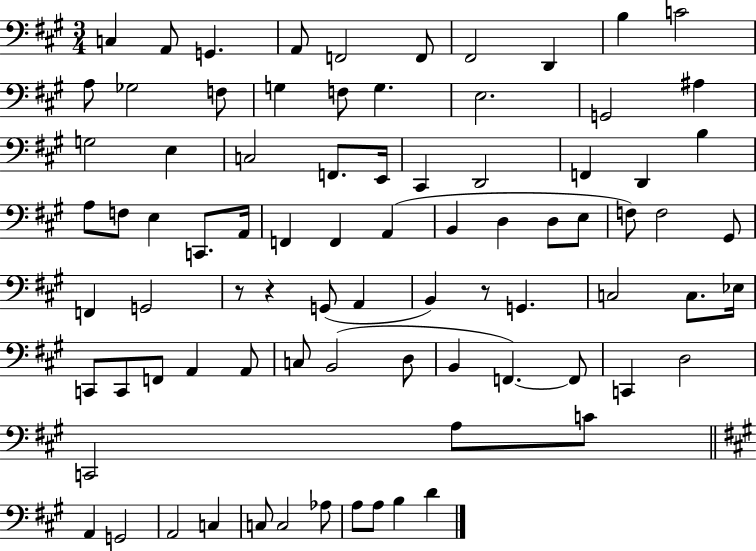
{
  \clef bass
  \numericTimeSignature
  \time 3/4
  \key a \major
  c4 a,8 g,4. | a,8 f,2 f,8 | fis,2 d,4 | b4 c'2 | \break a8 ges2 f8 | g4 f8 g4. | e2. | g,2 ais4 | \break g2 e4 | c2 f,8. e,16 | cis,4 d,2 | f,4 d,4 b4 | \break a8 f8 e4 c,8. a,16 | f,4 f,4 a,4( | b,4 d4 d8 e8 | f8) f2 gis,8 | \break f,4 g,2 | r8 r4 g,8( a,4 | b,4) r8 g,4. | c2 c8. ees16 | \break c,8 c,8 f,8 a,4 a,8 | c8 b,2( d8 | b,4 f,4.~) f,8 | c,4 d2 | \break c,2 a8 c'8 | \bar "||" \break \key a \major a,4 g,2 | a,2 c4 | c8 c2 aes8 | a8 a8 b4 d'4 | \break \bar "|."
}